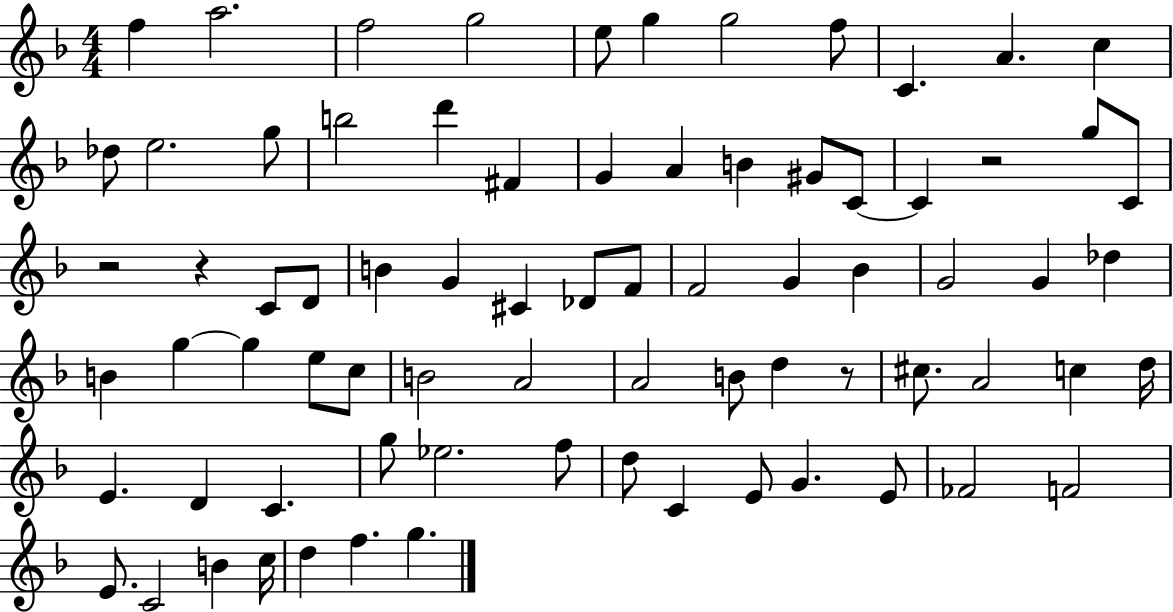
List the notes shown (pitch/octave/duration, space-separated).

F5/q A5/h. F5/h G5/h E5/e G5/q G5/h F5/e C4/q. A4/q. C5/q Db5/e E5/h. G5/e B5/h D6/q F#4/q G4/q A4/q B4/q G#4/e C4/e C4/q R/h G5/e C4/e R/h R/q C4/e D4/e B4/q G4/q C#4/q Db4/e F4/e F4/h G4/q Bb4/q G4/h G4/q Db5/q B4/q G5/q G5/q E5/e C5/e B4/h A4/h A4/h B4/e D5/q R/e C#5/e. A4/h C5/q D5/s E4/q. D4/q C4/q. G5/e Eb5/h. F5/e D5/e C4/q E4/e G4/q. E4/e Fb4/h F4/h E4/e. C4/h B4/q C5/s D5/q F5/q. G5/q.